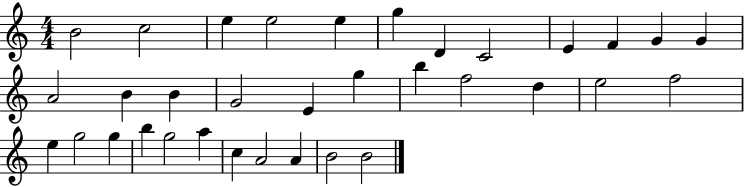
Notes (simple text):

B4/h C5/h E5/q E5/h E5/q G5/q D4/q C4/h E4/q F4/q G4/q G4/q A4/h B4/q B4/q G4/h E4/q G5/q B5/q F5/h D5/q E5/h F5/h E5/q G5/h G5/q B5/q G5/h A5/q C5/q A4/h A4/q B4/h B4/h